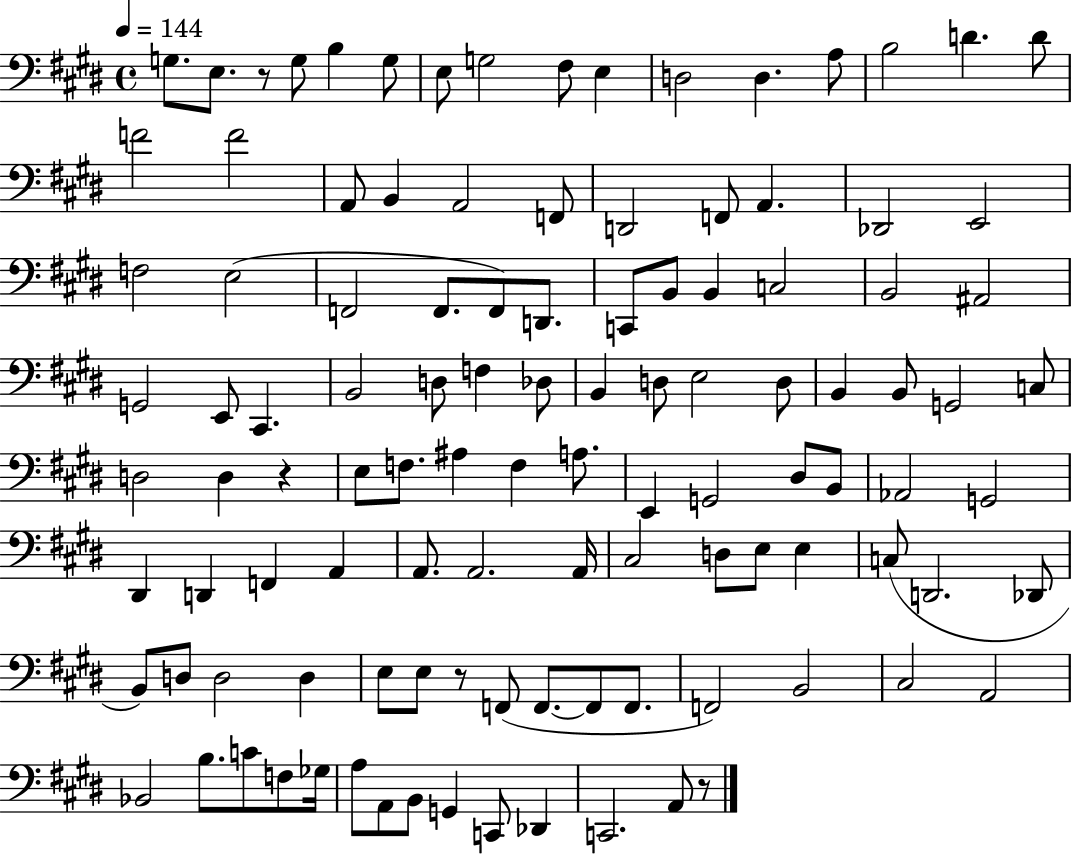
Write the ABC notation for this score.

X:1
T:
M:C
L:1/8
Q:1/4=144
K:E clef=bass
=G,3/2 E,3/2 z =G, B,2 =G, | E, =G,4 F, E,2 | =D,4 =D,3 A, | B,4 =D3 =D |
=F4 =F4 | A,, B,,2 A,,4 =F,, | =D,,4 =F,, A,,3 | _D,,4 E,,4 |
=F,4 (E,4 | =F,,4 =F,,3/2 =F,,) =D,,3/2 | =C,, B,, B,,2 =C,4 | B,,4 ^A,,4 |
=G,,4 E,, C,,3 | B,,4 =D, =F,2 _D, | B,,2 =D, E,4 =D, | B,,2 B,, =G,,4 =C, |
=D,4 =D,2 z2 | E, =F,3/2 ^A,2 =F,2 =A,3/2 | E,,2 =G,,4 D, B,, | _A,,4 =G,,4 |
D,,2 =D,,2 =F,,2 A,,2 | A,,3/2 A,,6 A,,/2 | C,4 =D, E, E,2 | (=C, =D,,6 _D,, |
B,,) =D, =D,4 =D,2 | E, E, z (=F,, =F,,3/2- =F,, =F,,3/2 | =F,,4) B,,4 | C,4 A,,4 |
_B,,4 =B,3/2 =C =F, _G,/2 | A, A,, B,, =G,,2 =C,, _D,,2 | =C,,6 A,, z |]